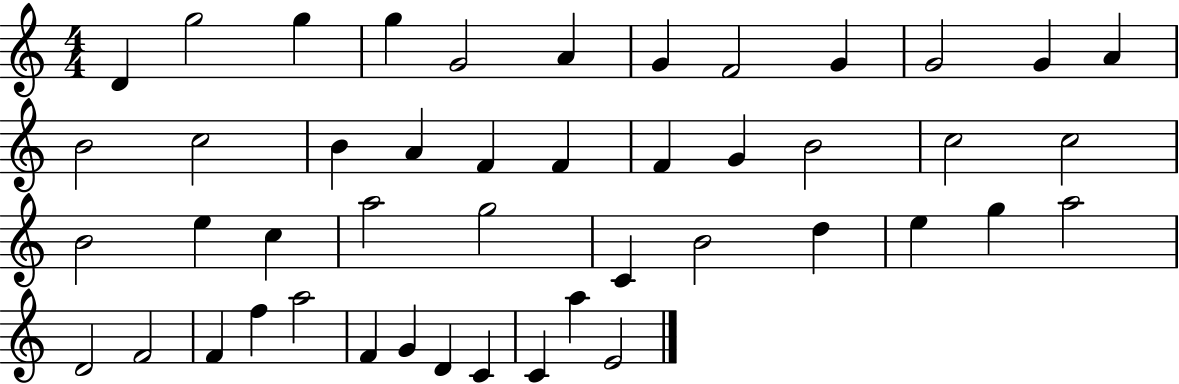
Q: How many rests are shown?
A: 0